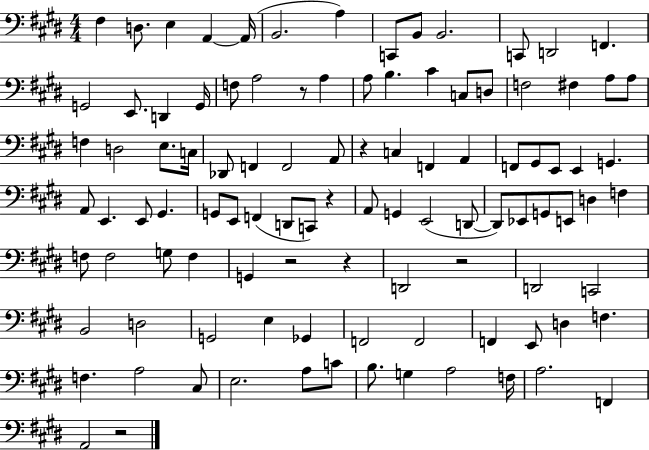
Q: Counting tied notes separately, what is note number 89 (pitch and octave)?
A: C4